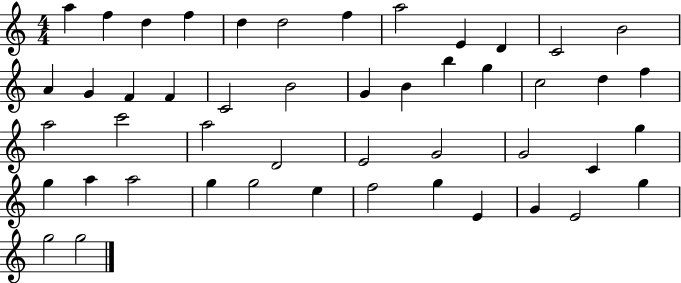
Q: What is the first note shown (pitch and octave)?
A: A5